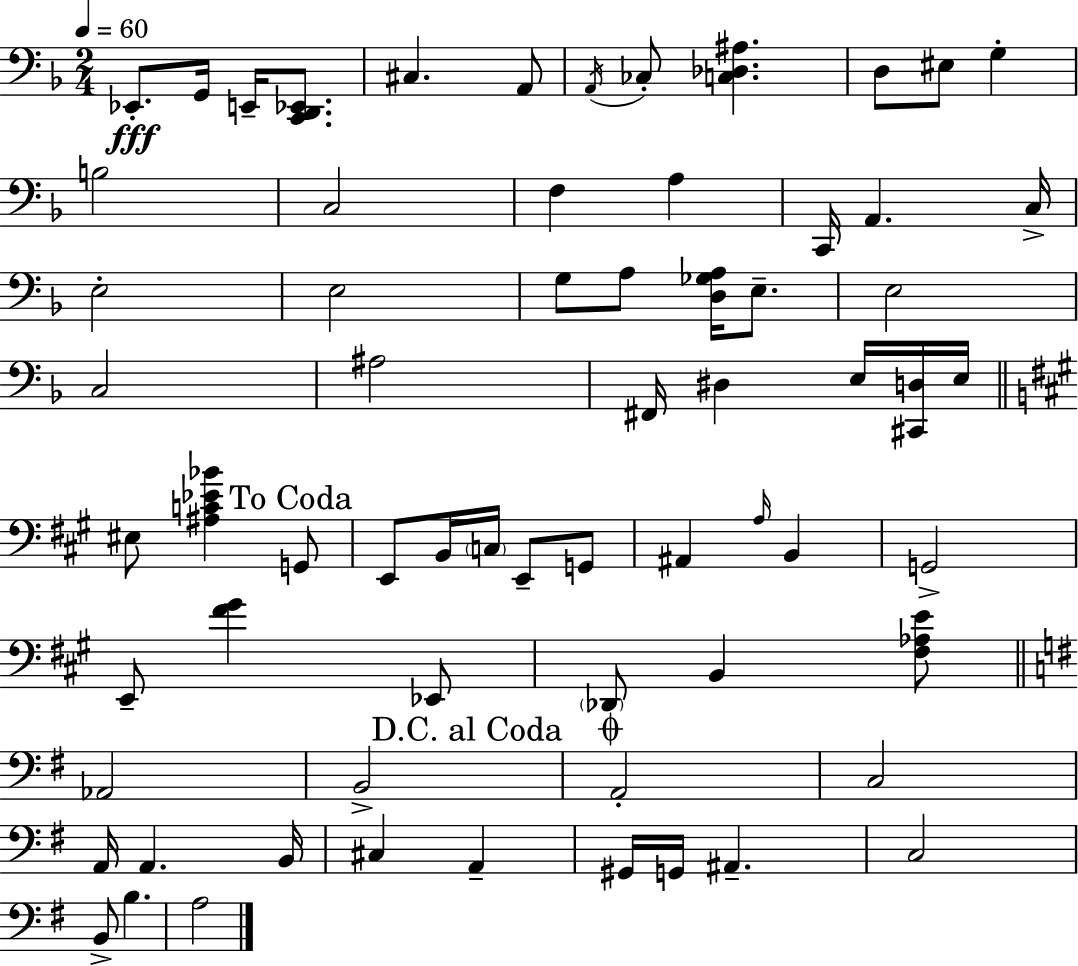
{
  \clef bass
  \numericTimeSignature
  \time 2/4
  \key d \minor
  \tempo 4 = 60
  ees,8.-.\fff g,16 e,16-- <c, d, ees,>8. | cis4. a,8 | \acciaccatura { a,16 } ces8-. <c des ais>4. | d8 eis8 g4-. | \break b2 | c2 | f4 a4 | c,16 a,4. c16-> | \break e2-. | e2 | g8 a8 <d ges a>16 e8.-- | e2 | \break c2 | ais2 | fis,16 dis4 e16 <cis, d>16 e16 | \bar "||" \break \key a \major eis8 <ais c' ees' bes'>4 g,8 | \once \override Score.RehearsalMark.break-visibility = #begin-of-line-invisible \once \override Score.RehearsalMark.self-alignment-X = #RIGHT \mark "To Coda" e,8 b,16 \parenthesize c16 e,8-- g,8 | ais,4 \grace { a16 } b,4 | g,2-> | \break e,8-- <fis' gis'>4 ees,8 | \parenthesize des,8 b,4 <fis aes e'>8 | \bar "||" \break \key e \minor aes,2 | b,2-> | \once \override Score.RehearsalMark.break-visibility = #begin-of-line-invisible \once \override Score.RehearsalMark.self-alignment-X = #RIGHT \mark "D.C. al Coda" <>^\markup { \musicglyph "scripts.coda" } a,2-. | c2 | \break a,16 a,4. b,16 | cis4 a,4-- | gis,16 g,16 ais,4.-- | c2 | \break b,8-> b4. | a2 | \bar "|."
}